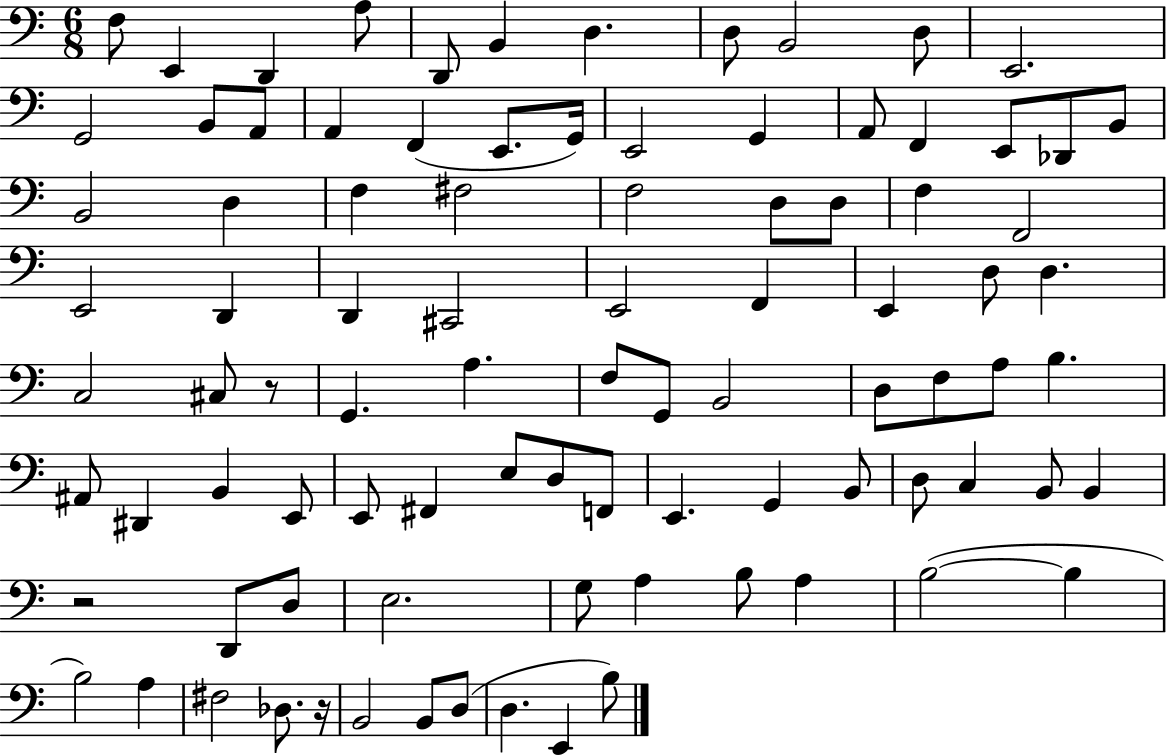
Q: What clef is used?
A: bass